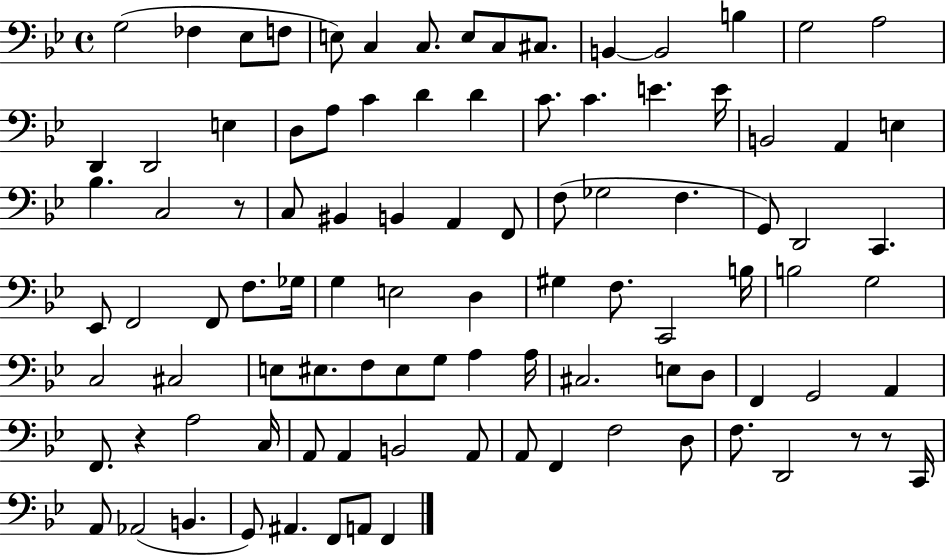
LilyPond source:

{
  \clef bass
  \time 4/4
  \defaultTimeSignature
  \key bes \major
  g2( fes4 ees8 f8 | e8) c4 c8. e8 c8 cis8. | b,4~ b,2 b4 | g2 a2 | \break d,4 d,2 e4 | d8 a8 c'4 d'4 d'4 | c'8. c'4. e'4. e'16 | b,2 a,4 e4 | \break bes4. c2 r8 | c8 bis,4 b,4 a,4 f,8 | f8( ges2 f4. | g,8) d,2 c,4. | \break ees,8 f,2 f,8 f8. ges16 | g4 e2 d4 | gis4 f8. c,2 b16 | b2 g2 | \break c2 cis2 | e8 eis8. f8 eis8 g8 a4 a16 | cis2. e8 d8 | f,4 g,2 a,4 | \break f,8. r4 a2 c16 | a,8 a,4 b,2 a,8 | a,8 f,4 f2 d8 | f8. d,2 r8 r8 c,16 | \break a,8 aes,2( b,4. | g,8) ais,4. f,8 a,8 f,4 | \bar "|."
}